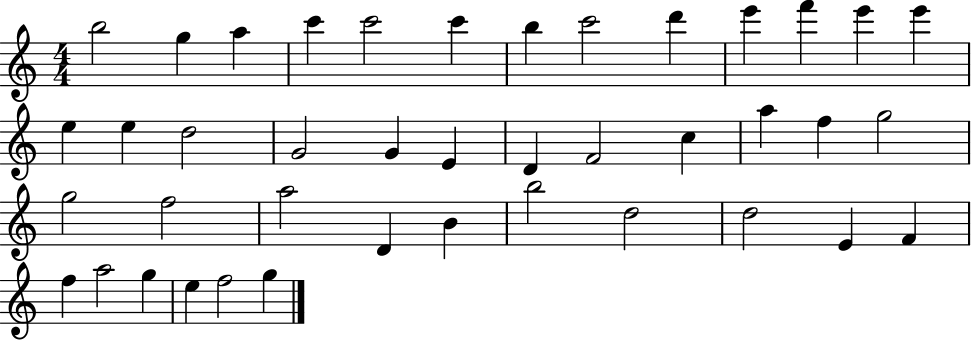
B5/h G5/q A5/q C6/q C6/h C6/q B5/q C6/h D6/q E6/q F6/q E6/q E6/q E5/q E5/q D5/h G4/h G4/q E4/q D4/q F4/h C5/q A5/q F5/q G5/h G5/h F5/h A5/h D4/q B4/q B5/h D5/h D5/h E4/q F4/q F5/q A5/h G5/q E5/q F5/h G5/q